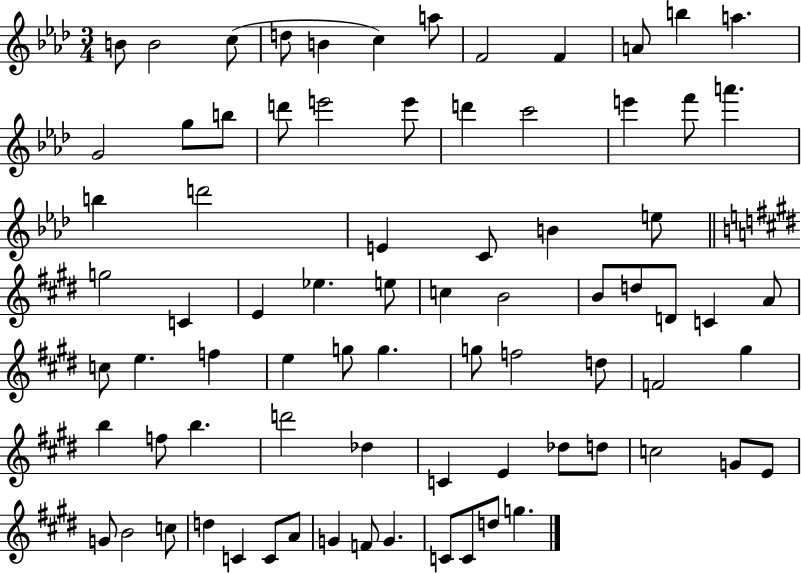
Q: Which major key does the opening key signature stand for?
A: Ab major